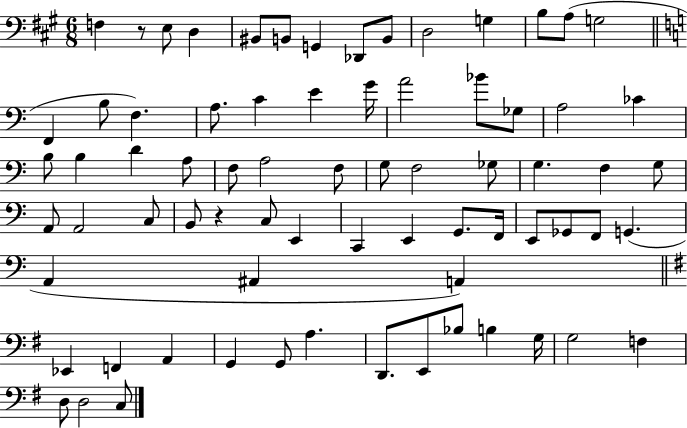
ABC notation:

X:1
T:
M:6/8
L:1/8
K:A clef=bass
=F,2 z E, D,2 | ^B,, =B,, =G,,2 _D,, =B,, | D,4 =G,2 | B, (A, =G,4 ||
K:C clef=bass
F,,2 B, F,3) | A,3/2 C2 E2 G/2 | A4 _B _G, | A,4 _C2 |
B, B,2 D2 A, | F, A,4 F, | G, F,4 _G, | G,3 F,2 G, |
A,, A,,4 C, | B,, z2 C, E,,2 | C,,2 E,,2 G,,3/2 F,,/2 | E,, _G,, F,, (=G,,3 |
A,,2 ^A,,2 =A,,2) ||
K:Em clef=bass
_E,,2 =F,,2 A,,2 | G,,2 G,, A,3 | D,,3/2 E,, _B, =B,2 G,/2 | G,4 =F,2 |
D, D,4 C, |]